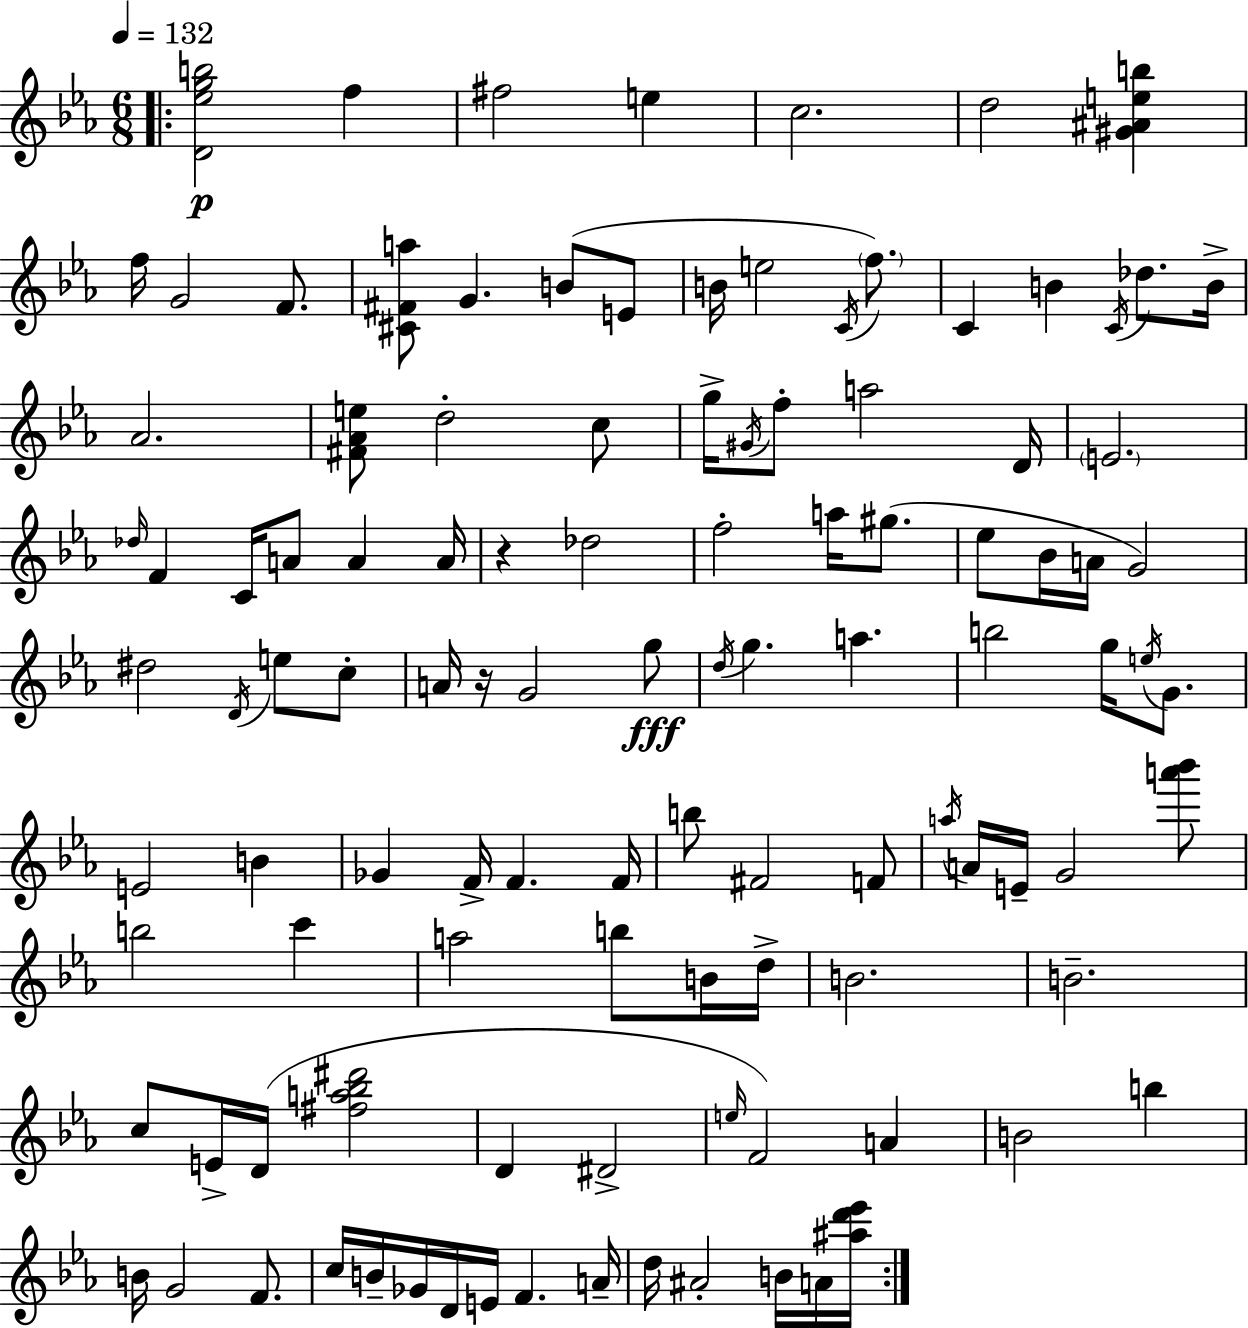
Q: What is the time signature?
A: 6/8